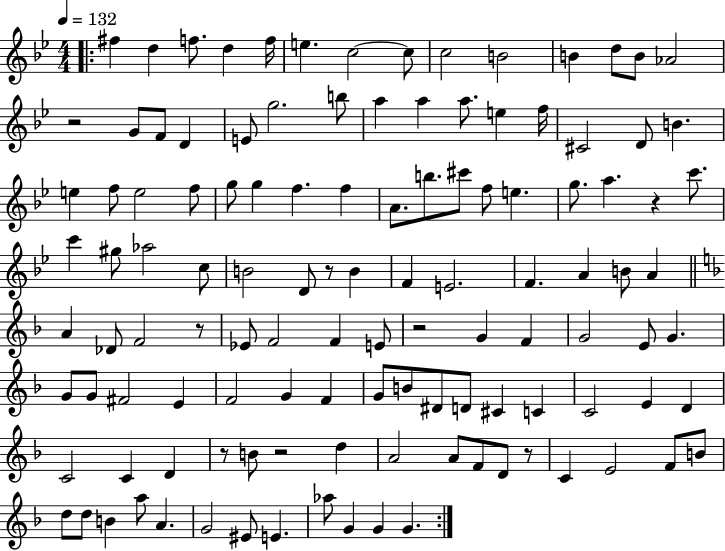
{
  \clef treble
  \numericTimeSignature
  \time 4/4
  \key bes \major
  \tempo 4 = 132
  \repeat volta 2 { \bar ".|:" fis''4 d''4 f''8. d''4 f''16 | e''4. c''2~ c''8 | c''2 b'2 | b'4 d''8 b'8 aes'2 | \break r2 g'8 f'8 d'4 | e'8 g''2. b''8 | a''4 a''4 a''8. e''4 f''16 | cis'2 d'8 b'4. | \break e''4 f''8 e''2 f''8 | g''8 g''4 f''4. f''4 | a'8. b''8. cis'''8 f''8 e''4. | g''8. a''4. r4 c'''8. | \break c'''4 gis''8 aes''2 c''8 | b'2 d'8 r8 b'4 | f'4 e'2. | f'4. a'4 b'8 a'4 | \break \bar "||" \break \key f \major a'4 des'8 f'2 r8 | ees'8 f'2 f'4 e'8 | r2 g'4 f'4 | g'2 e'8 g'4. | \break g'8 g'8 fis'2 e'4 | f'2 g'4 f'4 | g'8 b'8 dis'8 d'8 cis'4 c'4 | c'2 e'4 d'4 | \break c'2 c'4 d'4 | r8 b'8 r2 d''4 | a'2 a'8 f'8 d'8 r8 | c'4 e'2 f'8 b'8 | \break d''8 d''8 b'4 a''8 a'4. | g'2 eis'8 e'4. | aes''8 g'4 g'4 g'4. | }
}